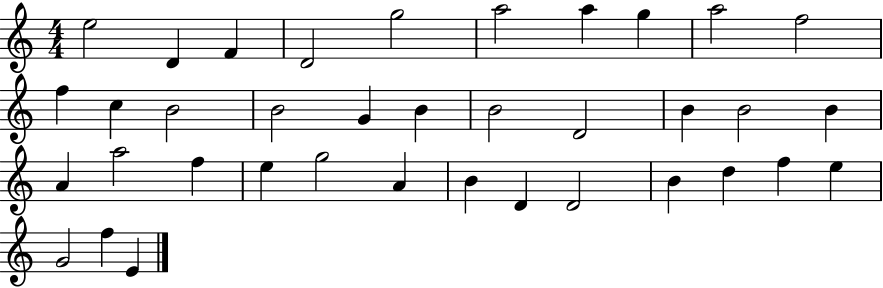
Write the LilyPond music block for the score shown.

{
  \clef treble
  \numericTimeSignature
  \time 4/4
  \key c \major
  e''2 d'4 f'4 | d'2 g''2 | a''2 a''4 g''4 | a''2 f''2 | \break f''4 c''4 b'2 | b'2 g'4 b'4 | b'2 d'2 | b'4 b'2 b'4 | \break a'4 a''2 f''4 | e''4 g''2 a'4 | b'4 d'4 d'2 | b'4 d''4 f''4 e''4 | \break g'2 f''4 e'4 | \bar "|."
}